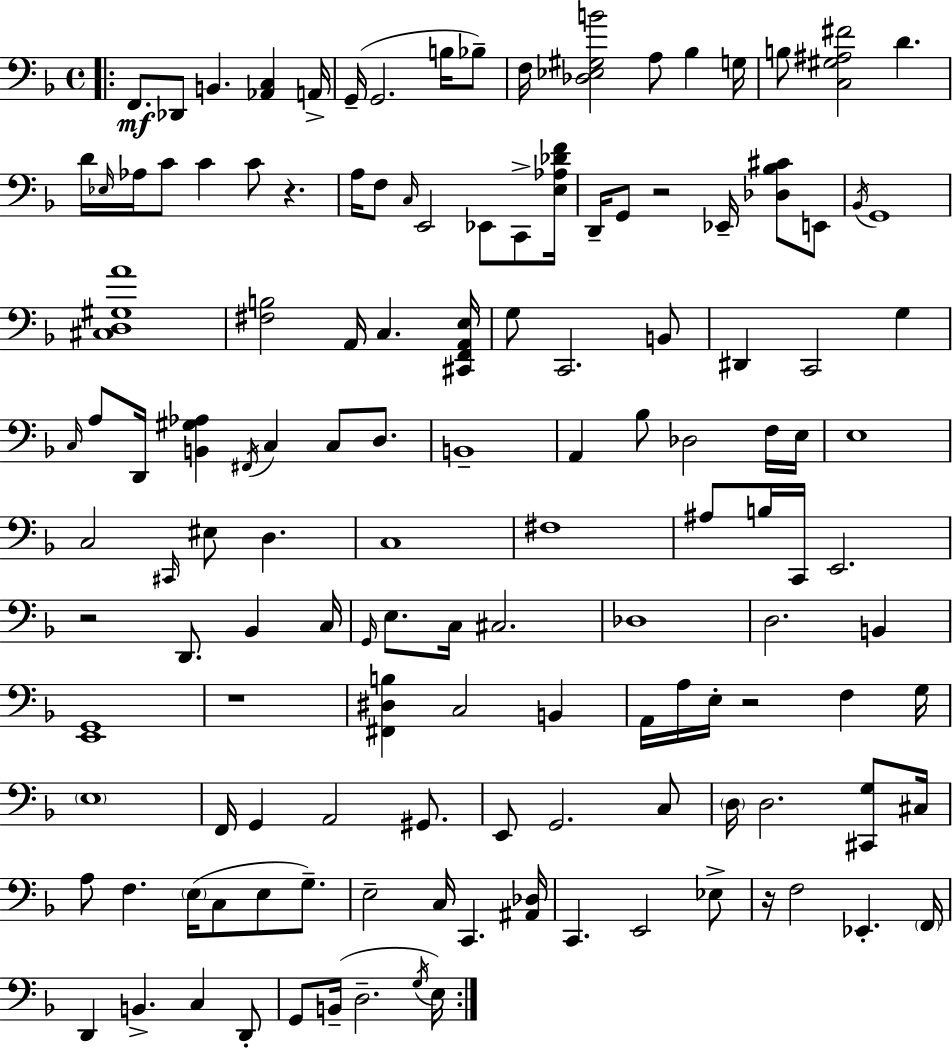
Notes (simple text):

F2/e. Db2/e B2/q. [Ab2,C3]/q A2/s G2/s G2/h. B3/s Bb3/e F3/s [Db3,Eb3,G#3,B4]/h A3/e Bb3/q G3/s B3/e [C3,G#3,A#3,F#4]/h D4/q. D4/s {Eb3/s} Ab3/s C4/e C4/q C4/e R/q. A3/s F3/e {C3/s} E2/h Eb2/e C2/e [E3,Ab3,Db4,F4]/s D2/s G2/e R/h Eb2/s [Db3,Bb3,C#4]/e E2/e {Bb2/s} G2/w [C#3,D3,G#3,A4]/w [F#3,B3]/h A2/s C3/q. [C#2,F2,A2,E3]/s G3/e C2/h. B2/e D#2/q C2/h G3/q {C3/s} A3/e D2/s [B2,G#3,Ab3]/q {F#2/s} C3/q C3/e D3/e. B2/w A2/q Bb3/e Db3/h F3/s E3/s E3/w C3/h {C#2/s} E#3/e D3/q. C3/w F#3/w A#3/e B3/s C2/s E2/h. R/h D2/e. Bb2/q C3/s {G2/s} E3/e. C3/s C#3/h. Db3/w D3/h. B2/q [E2,G2]/w R/w [F#2,D#3,B3]/q C3/h B2/q A2/s A3/s E3/s R/h F3/q G3/s E3/w F2/s G2/q A2/h G#2/e. E2/e G2/h. C3/e D3/s D3/h. [C#2,G3]/e C#3/s A3/e F3/q. E3/s C3/e E3/e G3/e. E3/h C3/s C2/q. [A#2,Db3]/s C2/q. E2/h Eb3/e R/s F3/h Eb2/q. F2/s D2/q B2/q. C3/q D2/e G2/e B2/s D3/h. {G3/s} E3/s